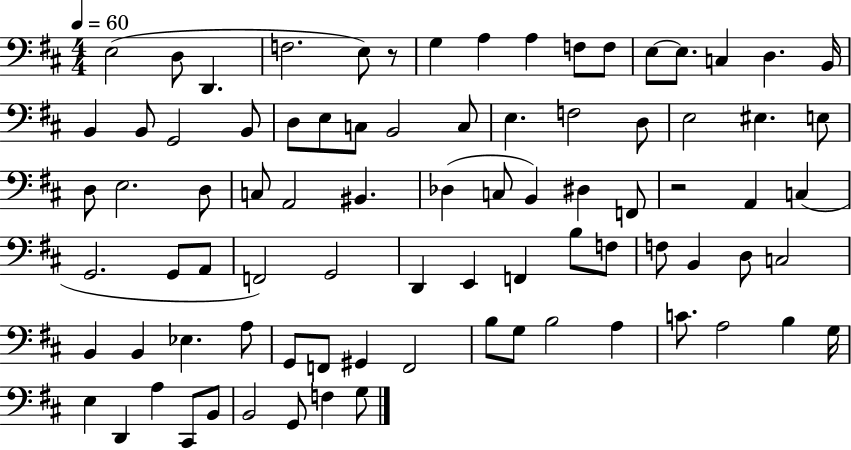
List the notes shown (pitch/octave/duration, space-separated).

E3/h D3/e D2/q. F3/h. E3/e R/e G3/q A3/q A3/q F3/e F3/e E3/e E3/e. C3/q D3/q. B2/s B2/q B2/e G2/h B2/e D3/e E3/e C3/e B2/h C3/e E3/q. F3/h D3/e E3/h E#3/q. E3/e D3/e E3/h. D3/e C3/e A2/h B#2/q. Db3/q C3/e B2/q D#3/q F2/e R/h A2/q C3/q G2/h. G2/e A2/e F2/h G2/h D2/q E2/q F2/q B3/e F3/e F3/e B2/q D3/e C3/h B2/q B2/q Eb3/q. A3/e G2/e F2/e G#2/q F2/h B3/e G3/e B3/h A3/q C4/e. A3/h B3/q G3/s E3/q D2/q A3/q C#2/e B2/e B2/h G2/e F3/q G3/e